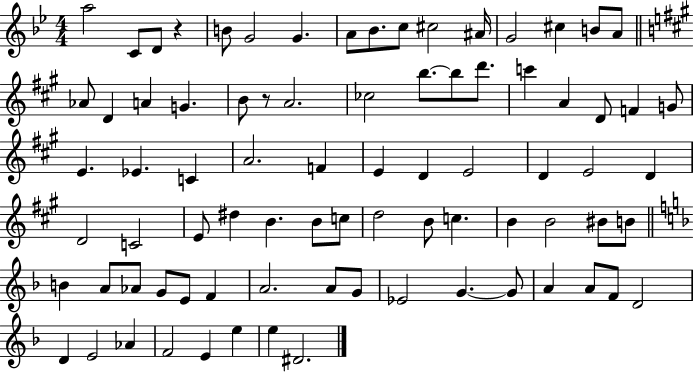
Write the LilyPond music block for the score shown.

{
  \clef treble
  \numericTimeSignature
  \time 4/4
  \key bes \major
  a''2 c'8 d'8 r4 | b'8 g'2 g'4. | a'8 bes'8. c''8 cis''2 ais'16 | g'2 cis''4 b'8 a'8 | \break \bar "||" \break \key a \major aes'8 d'4 a'4 g'4. | b'8 r8 a'2. | ces''2 b''8.~ b''8 d'''8. | c'''4 a'4 d'8 f'4 g'8 | \break e'4. ees'4. c'4 | a'2. f'4 | e'4 d'4 e'2 | d'4 e'2 d'4 | \break d'2 c'2 | e'8 dis''4 b'4. b'8 c''8 | d''2 b'8 c''4. | b'4 b'2 bis'8 b'8 | \break \bar "||" \break \key f \major b'4 a'8 aes'8 g'8 e'8 f'4 | a'2. a'8 g'8 | ees'2 g'4.~ g'8 | a'4 a'8 f'8 d'2 | \break d'4 e'2 aes'4 | f'2 e'4 e''4 | e''4 dis'2. | \bar "|."
}